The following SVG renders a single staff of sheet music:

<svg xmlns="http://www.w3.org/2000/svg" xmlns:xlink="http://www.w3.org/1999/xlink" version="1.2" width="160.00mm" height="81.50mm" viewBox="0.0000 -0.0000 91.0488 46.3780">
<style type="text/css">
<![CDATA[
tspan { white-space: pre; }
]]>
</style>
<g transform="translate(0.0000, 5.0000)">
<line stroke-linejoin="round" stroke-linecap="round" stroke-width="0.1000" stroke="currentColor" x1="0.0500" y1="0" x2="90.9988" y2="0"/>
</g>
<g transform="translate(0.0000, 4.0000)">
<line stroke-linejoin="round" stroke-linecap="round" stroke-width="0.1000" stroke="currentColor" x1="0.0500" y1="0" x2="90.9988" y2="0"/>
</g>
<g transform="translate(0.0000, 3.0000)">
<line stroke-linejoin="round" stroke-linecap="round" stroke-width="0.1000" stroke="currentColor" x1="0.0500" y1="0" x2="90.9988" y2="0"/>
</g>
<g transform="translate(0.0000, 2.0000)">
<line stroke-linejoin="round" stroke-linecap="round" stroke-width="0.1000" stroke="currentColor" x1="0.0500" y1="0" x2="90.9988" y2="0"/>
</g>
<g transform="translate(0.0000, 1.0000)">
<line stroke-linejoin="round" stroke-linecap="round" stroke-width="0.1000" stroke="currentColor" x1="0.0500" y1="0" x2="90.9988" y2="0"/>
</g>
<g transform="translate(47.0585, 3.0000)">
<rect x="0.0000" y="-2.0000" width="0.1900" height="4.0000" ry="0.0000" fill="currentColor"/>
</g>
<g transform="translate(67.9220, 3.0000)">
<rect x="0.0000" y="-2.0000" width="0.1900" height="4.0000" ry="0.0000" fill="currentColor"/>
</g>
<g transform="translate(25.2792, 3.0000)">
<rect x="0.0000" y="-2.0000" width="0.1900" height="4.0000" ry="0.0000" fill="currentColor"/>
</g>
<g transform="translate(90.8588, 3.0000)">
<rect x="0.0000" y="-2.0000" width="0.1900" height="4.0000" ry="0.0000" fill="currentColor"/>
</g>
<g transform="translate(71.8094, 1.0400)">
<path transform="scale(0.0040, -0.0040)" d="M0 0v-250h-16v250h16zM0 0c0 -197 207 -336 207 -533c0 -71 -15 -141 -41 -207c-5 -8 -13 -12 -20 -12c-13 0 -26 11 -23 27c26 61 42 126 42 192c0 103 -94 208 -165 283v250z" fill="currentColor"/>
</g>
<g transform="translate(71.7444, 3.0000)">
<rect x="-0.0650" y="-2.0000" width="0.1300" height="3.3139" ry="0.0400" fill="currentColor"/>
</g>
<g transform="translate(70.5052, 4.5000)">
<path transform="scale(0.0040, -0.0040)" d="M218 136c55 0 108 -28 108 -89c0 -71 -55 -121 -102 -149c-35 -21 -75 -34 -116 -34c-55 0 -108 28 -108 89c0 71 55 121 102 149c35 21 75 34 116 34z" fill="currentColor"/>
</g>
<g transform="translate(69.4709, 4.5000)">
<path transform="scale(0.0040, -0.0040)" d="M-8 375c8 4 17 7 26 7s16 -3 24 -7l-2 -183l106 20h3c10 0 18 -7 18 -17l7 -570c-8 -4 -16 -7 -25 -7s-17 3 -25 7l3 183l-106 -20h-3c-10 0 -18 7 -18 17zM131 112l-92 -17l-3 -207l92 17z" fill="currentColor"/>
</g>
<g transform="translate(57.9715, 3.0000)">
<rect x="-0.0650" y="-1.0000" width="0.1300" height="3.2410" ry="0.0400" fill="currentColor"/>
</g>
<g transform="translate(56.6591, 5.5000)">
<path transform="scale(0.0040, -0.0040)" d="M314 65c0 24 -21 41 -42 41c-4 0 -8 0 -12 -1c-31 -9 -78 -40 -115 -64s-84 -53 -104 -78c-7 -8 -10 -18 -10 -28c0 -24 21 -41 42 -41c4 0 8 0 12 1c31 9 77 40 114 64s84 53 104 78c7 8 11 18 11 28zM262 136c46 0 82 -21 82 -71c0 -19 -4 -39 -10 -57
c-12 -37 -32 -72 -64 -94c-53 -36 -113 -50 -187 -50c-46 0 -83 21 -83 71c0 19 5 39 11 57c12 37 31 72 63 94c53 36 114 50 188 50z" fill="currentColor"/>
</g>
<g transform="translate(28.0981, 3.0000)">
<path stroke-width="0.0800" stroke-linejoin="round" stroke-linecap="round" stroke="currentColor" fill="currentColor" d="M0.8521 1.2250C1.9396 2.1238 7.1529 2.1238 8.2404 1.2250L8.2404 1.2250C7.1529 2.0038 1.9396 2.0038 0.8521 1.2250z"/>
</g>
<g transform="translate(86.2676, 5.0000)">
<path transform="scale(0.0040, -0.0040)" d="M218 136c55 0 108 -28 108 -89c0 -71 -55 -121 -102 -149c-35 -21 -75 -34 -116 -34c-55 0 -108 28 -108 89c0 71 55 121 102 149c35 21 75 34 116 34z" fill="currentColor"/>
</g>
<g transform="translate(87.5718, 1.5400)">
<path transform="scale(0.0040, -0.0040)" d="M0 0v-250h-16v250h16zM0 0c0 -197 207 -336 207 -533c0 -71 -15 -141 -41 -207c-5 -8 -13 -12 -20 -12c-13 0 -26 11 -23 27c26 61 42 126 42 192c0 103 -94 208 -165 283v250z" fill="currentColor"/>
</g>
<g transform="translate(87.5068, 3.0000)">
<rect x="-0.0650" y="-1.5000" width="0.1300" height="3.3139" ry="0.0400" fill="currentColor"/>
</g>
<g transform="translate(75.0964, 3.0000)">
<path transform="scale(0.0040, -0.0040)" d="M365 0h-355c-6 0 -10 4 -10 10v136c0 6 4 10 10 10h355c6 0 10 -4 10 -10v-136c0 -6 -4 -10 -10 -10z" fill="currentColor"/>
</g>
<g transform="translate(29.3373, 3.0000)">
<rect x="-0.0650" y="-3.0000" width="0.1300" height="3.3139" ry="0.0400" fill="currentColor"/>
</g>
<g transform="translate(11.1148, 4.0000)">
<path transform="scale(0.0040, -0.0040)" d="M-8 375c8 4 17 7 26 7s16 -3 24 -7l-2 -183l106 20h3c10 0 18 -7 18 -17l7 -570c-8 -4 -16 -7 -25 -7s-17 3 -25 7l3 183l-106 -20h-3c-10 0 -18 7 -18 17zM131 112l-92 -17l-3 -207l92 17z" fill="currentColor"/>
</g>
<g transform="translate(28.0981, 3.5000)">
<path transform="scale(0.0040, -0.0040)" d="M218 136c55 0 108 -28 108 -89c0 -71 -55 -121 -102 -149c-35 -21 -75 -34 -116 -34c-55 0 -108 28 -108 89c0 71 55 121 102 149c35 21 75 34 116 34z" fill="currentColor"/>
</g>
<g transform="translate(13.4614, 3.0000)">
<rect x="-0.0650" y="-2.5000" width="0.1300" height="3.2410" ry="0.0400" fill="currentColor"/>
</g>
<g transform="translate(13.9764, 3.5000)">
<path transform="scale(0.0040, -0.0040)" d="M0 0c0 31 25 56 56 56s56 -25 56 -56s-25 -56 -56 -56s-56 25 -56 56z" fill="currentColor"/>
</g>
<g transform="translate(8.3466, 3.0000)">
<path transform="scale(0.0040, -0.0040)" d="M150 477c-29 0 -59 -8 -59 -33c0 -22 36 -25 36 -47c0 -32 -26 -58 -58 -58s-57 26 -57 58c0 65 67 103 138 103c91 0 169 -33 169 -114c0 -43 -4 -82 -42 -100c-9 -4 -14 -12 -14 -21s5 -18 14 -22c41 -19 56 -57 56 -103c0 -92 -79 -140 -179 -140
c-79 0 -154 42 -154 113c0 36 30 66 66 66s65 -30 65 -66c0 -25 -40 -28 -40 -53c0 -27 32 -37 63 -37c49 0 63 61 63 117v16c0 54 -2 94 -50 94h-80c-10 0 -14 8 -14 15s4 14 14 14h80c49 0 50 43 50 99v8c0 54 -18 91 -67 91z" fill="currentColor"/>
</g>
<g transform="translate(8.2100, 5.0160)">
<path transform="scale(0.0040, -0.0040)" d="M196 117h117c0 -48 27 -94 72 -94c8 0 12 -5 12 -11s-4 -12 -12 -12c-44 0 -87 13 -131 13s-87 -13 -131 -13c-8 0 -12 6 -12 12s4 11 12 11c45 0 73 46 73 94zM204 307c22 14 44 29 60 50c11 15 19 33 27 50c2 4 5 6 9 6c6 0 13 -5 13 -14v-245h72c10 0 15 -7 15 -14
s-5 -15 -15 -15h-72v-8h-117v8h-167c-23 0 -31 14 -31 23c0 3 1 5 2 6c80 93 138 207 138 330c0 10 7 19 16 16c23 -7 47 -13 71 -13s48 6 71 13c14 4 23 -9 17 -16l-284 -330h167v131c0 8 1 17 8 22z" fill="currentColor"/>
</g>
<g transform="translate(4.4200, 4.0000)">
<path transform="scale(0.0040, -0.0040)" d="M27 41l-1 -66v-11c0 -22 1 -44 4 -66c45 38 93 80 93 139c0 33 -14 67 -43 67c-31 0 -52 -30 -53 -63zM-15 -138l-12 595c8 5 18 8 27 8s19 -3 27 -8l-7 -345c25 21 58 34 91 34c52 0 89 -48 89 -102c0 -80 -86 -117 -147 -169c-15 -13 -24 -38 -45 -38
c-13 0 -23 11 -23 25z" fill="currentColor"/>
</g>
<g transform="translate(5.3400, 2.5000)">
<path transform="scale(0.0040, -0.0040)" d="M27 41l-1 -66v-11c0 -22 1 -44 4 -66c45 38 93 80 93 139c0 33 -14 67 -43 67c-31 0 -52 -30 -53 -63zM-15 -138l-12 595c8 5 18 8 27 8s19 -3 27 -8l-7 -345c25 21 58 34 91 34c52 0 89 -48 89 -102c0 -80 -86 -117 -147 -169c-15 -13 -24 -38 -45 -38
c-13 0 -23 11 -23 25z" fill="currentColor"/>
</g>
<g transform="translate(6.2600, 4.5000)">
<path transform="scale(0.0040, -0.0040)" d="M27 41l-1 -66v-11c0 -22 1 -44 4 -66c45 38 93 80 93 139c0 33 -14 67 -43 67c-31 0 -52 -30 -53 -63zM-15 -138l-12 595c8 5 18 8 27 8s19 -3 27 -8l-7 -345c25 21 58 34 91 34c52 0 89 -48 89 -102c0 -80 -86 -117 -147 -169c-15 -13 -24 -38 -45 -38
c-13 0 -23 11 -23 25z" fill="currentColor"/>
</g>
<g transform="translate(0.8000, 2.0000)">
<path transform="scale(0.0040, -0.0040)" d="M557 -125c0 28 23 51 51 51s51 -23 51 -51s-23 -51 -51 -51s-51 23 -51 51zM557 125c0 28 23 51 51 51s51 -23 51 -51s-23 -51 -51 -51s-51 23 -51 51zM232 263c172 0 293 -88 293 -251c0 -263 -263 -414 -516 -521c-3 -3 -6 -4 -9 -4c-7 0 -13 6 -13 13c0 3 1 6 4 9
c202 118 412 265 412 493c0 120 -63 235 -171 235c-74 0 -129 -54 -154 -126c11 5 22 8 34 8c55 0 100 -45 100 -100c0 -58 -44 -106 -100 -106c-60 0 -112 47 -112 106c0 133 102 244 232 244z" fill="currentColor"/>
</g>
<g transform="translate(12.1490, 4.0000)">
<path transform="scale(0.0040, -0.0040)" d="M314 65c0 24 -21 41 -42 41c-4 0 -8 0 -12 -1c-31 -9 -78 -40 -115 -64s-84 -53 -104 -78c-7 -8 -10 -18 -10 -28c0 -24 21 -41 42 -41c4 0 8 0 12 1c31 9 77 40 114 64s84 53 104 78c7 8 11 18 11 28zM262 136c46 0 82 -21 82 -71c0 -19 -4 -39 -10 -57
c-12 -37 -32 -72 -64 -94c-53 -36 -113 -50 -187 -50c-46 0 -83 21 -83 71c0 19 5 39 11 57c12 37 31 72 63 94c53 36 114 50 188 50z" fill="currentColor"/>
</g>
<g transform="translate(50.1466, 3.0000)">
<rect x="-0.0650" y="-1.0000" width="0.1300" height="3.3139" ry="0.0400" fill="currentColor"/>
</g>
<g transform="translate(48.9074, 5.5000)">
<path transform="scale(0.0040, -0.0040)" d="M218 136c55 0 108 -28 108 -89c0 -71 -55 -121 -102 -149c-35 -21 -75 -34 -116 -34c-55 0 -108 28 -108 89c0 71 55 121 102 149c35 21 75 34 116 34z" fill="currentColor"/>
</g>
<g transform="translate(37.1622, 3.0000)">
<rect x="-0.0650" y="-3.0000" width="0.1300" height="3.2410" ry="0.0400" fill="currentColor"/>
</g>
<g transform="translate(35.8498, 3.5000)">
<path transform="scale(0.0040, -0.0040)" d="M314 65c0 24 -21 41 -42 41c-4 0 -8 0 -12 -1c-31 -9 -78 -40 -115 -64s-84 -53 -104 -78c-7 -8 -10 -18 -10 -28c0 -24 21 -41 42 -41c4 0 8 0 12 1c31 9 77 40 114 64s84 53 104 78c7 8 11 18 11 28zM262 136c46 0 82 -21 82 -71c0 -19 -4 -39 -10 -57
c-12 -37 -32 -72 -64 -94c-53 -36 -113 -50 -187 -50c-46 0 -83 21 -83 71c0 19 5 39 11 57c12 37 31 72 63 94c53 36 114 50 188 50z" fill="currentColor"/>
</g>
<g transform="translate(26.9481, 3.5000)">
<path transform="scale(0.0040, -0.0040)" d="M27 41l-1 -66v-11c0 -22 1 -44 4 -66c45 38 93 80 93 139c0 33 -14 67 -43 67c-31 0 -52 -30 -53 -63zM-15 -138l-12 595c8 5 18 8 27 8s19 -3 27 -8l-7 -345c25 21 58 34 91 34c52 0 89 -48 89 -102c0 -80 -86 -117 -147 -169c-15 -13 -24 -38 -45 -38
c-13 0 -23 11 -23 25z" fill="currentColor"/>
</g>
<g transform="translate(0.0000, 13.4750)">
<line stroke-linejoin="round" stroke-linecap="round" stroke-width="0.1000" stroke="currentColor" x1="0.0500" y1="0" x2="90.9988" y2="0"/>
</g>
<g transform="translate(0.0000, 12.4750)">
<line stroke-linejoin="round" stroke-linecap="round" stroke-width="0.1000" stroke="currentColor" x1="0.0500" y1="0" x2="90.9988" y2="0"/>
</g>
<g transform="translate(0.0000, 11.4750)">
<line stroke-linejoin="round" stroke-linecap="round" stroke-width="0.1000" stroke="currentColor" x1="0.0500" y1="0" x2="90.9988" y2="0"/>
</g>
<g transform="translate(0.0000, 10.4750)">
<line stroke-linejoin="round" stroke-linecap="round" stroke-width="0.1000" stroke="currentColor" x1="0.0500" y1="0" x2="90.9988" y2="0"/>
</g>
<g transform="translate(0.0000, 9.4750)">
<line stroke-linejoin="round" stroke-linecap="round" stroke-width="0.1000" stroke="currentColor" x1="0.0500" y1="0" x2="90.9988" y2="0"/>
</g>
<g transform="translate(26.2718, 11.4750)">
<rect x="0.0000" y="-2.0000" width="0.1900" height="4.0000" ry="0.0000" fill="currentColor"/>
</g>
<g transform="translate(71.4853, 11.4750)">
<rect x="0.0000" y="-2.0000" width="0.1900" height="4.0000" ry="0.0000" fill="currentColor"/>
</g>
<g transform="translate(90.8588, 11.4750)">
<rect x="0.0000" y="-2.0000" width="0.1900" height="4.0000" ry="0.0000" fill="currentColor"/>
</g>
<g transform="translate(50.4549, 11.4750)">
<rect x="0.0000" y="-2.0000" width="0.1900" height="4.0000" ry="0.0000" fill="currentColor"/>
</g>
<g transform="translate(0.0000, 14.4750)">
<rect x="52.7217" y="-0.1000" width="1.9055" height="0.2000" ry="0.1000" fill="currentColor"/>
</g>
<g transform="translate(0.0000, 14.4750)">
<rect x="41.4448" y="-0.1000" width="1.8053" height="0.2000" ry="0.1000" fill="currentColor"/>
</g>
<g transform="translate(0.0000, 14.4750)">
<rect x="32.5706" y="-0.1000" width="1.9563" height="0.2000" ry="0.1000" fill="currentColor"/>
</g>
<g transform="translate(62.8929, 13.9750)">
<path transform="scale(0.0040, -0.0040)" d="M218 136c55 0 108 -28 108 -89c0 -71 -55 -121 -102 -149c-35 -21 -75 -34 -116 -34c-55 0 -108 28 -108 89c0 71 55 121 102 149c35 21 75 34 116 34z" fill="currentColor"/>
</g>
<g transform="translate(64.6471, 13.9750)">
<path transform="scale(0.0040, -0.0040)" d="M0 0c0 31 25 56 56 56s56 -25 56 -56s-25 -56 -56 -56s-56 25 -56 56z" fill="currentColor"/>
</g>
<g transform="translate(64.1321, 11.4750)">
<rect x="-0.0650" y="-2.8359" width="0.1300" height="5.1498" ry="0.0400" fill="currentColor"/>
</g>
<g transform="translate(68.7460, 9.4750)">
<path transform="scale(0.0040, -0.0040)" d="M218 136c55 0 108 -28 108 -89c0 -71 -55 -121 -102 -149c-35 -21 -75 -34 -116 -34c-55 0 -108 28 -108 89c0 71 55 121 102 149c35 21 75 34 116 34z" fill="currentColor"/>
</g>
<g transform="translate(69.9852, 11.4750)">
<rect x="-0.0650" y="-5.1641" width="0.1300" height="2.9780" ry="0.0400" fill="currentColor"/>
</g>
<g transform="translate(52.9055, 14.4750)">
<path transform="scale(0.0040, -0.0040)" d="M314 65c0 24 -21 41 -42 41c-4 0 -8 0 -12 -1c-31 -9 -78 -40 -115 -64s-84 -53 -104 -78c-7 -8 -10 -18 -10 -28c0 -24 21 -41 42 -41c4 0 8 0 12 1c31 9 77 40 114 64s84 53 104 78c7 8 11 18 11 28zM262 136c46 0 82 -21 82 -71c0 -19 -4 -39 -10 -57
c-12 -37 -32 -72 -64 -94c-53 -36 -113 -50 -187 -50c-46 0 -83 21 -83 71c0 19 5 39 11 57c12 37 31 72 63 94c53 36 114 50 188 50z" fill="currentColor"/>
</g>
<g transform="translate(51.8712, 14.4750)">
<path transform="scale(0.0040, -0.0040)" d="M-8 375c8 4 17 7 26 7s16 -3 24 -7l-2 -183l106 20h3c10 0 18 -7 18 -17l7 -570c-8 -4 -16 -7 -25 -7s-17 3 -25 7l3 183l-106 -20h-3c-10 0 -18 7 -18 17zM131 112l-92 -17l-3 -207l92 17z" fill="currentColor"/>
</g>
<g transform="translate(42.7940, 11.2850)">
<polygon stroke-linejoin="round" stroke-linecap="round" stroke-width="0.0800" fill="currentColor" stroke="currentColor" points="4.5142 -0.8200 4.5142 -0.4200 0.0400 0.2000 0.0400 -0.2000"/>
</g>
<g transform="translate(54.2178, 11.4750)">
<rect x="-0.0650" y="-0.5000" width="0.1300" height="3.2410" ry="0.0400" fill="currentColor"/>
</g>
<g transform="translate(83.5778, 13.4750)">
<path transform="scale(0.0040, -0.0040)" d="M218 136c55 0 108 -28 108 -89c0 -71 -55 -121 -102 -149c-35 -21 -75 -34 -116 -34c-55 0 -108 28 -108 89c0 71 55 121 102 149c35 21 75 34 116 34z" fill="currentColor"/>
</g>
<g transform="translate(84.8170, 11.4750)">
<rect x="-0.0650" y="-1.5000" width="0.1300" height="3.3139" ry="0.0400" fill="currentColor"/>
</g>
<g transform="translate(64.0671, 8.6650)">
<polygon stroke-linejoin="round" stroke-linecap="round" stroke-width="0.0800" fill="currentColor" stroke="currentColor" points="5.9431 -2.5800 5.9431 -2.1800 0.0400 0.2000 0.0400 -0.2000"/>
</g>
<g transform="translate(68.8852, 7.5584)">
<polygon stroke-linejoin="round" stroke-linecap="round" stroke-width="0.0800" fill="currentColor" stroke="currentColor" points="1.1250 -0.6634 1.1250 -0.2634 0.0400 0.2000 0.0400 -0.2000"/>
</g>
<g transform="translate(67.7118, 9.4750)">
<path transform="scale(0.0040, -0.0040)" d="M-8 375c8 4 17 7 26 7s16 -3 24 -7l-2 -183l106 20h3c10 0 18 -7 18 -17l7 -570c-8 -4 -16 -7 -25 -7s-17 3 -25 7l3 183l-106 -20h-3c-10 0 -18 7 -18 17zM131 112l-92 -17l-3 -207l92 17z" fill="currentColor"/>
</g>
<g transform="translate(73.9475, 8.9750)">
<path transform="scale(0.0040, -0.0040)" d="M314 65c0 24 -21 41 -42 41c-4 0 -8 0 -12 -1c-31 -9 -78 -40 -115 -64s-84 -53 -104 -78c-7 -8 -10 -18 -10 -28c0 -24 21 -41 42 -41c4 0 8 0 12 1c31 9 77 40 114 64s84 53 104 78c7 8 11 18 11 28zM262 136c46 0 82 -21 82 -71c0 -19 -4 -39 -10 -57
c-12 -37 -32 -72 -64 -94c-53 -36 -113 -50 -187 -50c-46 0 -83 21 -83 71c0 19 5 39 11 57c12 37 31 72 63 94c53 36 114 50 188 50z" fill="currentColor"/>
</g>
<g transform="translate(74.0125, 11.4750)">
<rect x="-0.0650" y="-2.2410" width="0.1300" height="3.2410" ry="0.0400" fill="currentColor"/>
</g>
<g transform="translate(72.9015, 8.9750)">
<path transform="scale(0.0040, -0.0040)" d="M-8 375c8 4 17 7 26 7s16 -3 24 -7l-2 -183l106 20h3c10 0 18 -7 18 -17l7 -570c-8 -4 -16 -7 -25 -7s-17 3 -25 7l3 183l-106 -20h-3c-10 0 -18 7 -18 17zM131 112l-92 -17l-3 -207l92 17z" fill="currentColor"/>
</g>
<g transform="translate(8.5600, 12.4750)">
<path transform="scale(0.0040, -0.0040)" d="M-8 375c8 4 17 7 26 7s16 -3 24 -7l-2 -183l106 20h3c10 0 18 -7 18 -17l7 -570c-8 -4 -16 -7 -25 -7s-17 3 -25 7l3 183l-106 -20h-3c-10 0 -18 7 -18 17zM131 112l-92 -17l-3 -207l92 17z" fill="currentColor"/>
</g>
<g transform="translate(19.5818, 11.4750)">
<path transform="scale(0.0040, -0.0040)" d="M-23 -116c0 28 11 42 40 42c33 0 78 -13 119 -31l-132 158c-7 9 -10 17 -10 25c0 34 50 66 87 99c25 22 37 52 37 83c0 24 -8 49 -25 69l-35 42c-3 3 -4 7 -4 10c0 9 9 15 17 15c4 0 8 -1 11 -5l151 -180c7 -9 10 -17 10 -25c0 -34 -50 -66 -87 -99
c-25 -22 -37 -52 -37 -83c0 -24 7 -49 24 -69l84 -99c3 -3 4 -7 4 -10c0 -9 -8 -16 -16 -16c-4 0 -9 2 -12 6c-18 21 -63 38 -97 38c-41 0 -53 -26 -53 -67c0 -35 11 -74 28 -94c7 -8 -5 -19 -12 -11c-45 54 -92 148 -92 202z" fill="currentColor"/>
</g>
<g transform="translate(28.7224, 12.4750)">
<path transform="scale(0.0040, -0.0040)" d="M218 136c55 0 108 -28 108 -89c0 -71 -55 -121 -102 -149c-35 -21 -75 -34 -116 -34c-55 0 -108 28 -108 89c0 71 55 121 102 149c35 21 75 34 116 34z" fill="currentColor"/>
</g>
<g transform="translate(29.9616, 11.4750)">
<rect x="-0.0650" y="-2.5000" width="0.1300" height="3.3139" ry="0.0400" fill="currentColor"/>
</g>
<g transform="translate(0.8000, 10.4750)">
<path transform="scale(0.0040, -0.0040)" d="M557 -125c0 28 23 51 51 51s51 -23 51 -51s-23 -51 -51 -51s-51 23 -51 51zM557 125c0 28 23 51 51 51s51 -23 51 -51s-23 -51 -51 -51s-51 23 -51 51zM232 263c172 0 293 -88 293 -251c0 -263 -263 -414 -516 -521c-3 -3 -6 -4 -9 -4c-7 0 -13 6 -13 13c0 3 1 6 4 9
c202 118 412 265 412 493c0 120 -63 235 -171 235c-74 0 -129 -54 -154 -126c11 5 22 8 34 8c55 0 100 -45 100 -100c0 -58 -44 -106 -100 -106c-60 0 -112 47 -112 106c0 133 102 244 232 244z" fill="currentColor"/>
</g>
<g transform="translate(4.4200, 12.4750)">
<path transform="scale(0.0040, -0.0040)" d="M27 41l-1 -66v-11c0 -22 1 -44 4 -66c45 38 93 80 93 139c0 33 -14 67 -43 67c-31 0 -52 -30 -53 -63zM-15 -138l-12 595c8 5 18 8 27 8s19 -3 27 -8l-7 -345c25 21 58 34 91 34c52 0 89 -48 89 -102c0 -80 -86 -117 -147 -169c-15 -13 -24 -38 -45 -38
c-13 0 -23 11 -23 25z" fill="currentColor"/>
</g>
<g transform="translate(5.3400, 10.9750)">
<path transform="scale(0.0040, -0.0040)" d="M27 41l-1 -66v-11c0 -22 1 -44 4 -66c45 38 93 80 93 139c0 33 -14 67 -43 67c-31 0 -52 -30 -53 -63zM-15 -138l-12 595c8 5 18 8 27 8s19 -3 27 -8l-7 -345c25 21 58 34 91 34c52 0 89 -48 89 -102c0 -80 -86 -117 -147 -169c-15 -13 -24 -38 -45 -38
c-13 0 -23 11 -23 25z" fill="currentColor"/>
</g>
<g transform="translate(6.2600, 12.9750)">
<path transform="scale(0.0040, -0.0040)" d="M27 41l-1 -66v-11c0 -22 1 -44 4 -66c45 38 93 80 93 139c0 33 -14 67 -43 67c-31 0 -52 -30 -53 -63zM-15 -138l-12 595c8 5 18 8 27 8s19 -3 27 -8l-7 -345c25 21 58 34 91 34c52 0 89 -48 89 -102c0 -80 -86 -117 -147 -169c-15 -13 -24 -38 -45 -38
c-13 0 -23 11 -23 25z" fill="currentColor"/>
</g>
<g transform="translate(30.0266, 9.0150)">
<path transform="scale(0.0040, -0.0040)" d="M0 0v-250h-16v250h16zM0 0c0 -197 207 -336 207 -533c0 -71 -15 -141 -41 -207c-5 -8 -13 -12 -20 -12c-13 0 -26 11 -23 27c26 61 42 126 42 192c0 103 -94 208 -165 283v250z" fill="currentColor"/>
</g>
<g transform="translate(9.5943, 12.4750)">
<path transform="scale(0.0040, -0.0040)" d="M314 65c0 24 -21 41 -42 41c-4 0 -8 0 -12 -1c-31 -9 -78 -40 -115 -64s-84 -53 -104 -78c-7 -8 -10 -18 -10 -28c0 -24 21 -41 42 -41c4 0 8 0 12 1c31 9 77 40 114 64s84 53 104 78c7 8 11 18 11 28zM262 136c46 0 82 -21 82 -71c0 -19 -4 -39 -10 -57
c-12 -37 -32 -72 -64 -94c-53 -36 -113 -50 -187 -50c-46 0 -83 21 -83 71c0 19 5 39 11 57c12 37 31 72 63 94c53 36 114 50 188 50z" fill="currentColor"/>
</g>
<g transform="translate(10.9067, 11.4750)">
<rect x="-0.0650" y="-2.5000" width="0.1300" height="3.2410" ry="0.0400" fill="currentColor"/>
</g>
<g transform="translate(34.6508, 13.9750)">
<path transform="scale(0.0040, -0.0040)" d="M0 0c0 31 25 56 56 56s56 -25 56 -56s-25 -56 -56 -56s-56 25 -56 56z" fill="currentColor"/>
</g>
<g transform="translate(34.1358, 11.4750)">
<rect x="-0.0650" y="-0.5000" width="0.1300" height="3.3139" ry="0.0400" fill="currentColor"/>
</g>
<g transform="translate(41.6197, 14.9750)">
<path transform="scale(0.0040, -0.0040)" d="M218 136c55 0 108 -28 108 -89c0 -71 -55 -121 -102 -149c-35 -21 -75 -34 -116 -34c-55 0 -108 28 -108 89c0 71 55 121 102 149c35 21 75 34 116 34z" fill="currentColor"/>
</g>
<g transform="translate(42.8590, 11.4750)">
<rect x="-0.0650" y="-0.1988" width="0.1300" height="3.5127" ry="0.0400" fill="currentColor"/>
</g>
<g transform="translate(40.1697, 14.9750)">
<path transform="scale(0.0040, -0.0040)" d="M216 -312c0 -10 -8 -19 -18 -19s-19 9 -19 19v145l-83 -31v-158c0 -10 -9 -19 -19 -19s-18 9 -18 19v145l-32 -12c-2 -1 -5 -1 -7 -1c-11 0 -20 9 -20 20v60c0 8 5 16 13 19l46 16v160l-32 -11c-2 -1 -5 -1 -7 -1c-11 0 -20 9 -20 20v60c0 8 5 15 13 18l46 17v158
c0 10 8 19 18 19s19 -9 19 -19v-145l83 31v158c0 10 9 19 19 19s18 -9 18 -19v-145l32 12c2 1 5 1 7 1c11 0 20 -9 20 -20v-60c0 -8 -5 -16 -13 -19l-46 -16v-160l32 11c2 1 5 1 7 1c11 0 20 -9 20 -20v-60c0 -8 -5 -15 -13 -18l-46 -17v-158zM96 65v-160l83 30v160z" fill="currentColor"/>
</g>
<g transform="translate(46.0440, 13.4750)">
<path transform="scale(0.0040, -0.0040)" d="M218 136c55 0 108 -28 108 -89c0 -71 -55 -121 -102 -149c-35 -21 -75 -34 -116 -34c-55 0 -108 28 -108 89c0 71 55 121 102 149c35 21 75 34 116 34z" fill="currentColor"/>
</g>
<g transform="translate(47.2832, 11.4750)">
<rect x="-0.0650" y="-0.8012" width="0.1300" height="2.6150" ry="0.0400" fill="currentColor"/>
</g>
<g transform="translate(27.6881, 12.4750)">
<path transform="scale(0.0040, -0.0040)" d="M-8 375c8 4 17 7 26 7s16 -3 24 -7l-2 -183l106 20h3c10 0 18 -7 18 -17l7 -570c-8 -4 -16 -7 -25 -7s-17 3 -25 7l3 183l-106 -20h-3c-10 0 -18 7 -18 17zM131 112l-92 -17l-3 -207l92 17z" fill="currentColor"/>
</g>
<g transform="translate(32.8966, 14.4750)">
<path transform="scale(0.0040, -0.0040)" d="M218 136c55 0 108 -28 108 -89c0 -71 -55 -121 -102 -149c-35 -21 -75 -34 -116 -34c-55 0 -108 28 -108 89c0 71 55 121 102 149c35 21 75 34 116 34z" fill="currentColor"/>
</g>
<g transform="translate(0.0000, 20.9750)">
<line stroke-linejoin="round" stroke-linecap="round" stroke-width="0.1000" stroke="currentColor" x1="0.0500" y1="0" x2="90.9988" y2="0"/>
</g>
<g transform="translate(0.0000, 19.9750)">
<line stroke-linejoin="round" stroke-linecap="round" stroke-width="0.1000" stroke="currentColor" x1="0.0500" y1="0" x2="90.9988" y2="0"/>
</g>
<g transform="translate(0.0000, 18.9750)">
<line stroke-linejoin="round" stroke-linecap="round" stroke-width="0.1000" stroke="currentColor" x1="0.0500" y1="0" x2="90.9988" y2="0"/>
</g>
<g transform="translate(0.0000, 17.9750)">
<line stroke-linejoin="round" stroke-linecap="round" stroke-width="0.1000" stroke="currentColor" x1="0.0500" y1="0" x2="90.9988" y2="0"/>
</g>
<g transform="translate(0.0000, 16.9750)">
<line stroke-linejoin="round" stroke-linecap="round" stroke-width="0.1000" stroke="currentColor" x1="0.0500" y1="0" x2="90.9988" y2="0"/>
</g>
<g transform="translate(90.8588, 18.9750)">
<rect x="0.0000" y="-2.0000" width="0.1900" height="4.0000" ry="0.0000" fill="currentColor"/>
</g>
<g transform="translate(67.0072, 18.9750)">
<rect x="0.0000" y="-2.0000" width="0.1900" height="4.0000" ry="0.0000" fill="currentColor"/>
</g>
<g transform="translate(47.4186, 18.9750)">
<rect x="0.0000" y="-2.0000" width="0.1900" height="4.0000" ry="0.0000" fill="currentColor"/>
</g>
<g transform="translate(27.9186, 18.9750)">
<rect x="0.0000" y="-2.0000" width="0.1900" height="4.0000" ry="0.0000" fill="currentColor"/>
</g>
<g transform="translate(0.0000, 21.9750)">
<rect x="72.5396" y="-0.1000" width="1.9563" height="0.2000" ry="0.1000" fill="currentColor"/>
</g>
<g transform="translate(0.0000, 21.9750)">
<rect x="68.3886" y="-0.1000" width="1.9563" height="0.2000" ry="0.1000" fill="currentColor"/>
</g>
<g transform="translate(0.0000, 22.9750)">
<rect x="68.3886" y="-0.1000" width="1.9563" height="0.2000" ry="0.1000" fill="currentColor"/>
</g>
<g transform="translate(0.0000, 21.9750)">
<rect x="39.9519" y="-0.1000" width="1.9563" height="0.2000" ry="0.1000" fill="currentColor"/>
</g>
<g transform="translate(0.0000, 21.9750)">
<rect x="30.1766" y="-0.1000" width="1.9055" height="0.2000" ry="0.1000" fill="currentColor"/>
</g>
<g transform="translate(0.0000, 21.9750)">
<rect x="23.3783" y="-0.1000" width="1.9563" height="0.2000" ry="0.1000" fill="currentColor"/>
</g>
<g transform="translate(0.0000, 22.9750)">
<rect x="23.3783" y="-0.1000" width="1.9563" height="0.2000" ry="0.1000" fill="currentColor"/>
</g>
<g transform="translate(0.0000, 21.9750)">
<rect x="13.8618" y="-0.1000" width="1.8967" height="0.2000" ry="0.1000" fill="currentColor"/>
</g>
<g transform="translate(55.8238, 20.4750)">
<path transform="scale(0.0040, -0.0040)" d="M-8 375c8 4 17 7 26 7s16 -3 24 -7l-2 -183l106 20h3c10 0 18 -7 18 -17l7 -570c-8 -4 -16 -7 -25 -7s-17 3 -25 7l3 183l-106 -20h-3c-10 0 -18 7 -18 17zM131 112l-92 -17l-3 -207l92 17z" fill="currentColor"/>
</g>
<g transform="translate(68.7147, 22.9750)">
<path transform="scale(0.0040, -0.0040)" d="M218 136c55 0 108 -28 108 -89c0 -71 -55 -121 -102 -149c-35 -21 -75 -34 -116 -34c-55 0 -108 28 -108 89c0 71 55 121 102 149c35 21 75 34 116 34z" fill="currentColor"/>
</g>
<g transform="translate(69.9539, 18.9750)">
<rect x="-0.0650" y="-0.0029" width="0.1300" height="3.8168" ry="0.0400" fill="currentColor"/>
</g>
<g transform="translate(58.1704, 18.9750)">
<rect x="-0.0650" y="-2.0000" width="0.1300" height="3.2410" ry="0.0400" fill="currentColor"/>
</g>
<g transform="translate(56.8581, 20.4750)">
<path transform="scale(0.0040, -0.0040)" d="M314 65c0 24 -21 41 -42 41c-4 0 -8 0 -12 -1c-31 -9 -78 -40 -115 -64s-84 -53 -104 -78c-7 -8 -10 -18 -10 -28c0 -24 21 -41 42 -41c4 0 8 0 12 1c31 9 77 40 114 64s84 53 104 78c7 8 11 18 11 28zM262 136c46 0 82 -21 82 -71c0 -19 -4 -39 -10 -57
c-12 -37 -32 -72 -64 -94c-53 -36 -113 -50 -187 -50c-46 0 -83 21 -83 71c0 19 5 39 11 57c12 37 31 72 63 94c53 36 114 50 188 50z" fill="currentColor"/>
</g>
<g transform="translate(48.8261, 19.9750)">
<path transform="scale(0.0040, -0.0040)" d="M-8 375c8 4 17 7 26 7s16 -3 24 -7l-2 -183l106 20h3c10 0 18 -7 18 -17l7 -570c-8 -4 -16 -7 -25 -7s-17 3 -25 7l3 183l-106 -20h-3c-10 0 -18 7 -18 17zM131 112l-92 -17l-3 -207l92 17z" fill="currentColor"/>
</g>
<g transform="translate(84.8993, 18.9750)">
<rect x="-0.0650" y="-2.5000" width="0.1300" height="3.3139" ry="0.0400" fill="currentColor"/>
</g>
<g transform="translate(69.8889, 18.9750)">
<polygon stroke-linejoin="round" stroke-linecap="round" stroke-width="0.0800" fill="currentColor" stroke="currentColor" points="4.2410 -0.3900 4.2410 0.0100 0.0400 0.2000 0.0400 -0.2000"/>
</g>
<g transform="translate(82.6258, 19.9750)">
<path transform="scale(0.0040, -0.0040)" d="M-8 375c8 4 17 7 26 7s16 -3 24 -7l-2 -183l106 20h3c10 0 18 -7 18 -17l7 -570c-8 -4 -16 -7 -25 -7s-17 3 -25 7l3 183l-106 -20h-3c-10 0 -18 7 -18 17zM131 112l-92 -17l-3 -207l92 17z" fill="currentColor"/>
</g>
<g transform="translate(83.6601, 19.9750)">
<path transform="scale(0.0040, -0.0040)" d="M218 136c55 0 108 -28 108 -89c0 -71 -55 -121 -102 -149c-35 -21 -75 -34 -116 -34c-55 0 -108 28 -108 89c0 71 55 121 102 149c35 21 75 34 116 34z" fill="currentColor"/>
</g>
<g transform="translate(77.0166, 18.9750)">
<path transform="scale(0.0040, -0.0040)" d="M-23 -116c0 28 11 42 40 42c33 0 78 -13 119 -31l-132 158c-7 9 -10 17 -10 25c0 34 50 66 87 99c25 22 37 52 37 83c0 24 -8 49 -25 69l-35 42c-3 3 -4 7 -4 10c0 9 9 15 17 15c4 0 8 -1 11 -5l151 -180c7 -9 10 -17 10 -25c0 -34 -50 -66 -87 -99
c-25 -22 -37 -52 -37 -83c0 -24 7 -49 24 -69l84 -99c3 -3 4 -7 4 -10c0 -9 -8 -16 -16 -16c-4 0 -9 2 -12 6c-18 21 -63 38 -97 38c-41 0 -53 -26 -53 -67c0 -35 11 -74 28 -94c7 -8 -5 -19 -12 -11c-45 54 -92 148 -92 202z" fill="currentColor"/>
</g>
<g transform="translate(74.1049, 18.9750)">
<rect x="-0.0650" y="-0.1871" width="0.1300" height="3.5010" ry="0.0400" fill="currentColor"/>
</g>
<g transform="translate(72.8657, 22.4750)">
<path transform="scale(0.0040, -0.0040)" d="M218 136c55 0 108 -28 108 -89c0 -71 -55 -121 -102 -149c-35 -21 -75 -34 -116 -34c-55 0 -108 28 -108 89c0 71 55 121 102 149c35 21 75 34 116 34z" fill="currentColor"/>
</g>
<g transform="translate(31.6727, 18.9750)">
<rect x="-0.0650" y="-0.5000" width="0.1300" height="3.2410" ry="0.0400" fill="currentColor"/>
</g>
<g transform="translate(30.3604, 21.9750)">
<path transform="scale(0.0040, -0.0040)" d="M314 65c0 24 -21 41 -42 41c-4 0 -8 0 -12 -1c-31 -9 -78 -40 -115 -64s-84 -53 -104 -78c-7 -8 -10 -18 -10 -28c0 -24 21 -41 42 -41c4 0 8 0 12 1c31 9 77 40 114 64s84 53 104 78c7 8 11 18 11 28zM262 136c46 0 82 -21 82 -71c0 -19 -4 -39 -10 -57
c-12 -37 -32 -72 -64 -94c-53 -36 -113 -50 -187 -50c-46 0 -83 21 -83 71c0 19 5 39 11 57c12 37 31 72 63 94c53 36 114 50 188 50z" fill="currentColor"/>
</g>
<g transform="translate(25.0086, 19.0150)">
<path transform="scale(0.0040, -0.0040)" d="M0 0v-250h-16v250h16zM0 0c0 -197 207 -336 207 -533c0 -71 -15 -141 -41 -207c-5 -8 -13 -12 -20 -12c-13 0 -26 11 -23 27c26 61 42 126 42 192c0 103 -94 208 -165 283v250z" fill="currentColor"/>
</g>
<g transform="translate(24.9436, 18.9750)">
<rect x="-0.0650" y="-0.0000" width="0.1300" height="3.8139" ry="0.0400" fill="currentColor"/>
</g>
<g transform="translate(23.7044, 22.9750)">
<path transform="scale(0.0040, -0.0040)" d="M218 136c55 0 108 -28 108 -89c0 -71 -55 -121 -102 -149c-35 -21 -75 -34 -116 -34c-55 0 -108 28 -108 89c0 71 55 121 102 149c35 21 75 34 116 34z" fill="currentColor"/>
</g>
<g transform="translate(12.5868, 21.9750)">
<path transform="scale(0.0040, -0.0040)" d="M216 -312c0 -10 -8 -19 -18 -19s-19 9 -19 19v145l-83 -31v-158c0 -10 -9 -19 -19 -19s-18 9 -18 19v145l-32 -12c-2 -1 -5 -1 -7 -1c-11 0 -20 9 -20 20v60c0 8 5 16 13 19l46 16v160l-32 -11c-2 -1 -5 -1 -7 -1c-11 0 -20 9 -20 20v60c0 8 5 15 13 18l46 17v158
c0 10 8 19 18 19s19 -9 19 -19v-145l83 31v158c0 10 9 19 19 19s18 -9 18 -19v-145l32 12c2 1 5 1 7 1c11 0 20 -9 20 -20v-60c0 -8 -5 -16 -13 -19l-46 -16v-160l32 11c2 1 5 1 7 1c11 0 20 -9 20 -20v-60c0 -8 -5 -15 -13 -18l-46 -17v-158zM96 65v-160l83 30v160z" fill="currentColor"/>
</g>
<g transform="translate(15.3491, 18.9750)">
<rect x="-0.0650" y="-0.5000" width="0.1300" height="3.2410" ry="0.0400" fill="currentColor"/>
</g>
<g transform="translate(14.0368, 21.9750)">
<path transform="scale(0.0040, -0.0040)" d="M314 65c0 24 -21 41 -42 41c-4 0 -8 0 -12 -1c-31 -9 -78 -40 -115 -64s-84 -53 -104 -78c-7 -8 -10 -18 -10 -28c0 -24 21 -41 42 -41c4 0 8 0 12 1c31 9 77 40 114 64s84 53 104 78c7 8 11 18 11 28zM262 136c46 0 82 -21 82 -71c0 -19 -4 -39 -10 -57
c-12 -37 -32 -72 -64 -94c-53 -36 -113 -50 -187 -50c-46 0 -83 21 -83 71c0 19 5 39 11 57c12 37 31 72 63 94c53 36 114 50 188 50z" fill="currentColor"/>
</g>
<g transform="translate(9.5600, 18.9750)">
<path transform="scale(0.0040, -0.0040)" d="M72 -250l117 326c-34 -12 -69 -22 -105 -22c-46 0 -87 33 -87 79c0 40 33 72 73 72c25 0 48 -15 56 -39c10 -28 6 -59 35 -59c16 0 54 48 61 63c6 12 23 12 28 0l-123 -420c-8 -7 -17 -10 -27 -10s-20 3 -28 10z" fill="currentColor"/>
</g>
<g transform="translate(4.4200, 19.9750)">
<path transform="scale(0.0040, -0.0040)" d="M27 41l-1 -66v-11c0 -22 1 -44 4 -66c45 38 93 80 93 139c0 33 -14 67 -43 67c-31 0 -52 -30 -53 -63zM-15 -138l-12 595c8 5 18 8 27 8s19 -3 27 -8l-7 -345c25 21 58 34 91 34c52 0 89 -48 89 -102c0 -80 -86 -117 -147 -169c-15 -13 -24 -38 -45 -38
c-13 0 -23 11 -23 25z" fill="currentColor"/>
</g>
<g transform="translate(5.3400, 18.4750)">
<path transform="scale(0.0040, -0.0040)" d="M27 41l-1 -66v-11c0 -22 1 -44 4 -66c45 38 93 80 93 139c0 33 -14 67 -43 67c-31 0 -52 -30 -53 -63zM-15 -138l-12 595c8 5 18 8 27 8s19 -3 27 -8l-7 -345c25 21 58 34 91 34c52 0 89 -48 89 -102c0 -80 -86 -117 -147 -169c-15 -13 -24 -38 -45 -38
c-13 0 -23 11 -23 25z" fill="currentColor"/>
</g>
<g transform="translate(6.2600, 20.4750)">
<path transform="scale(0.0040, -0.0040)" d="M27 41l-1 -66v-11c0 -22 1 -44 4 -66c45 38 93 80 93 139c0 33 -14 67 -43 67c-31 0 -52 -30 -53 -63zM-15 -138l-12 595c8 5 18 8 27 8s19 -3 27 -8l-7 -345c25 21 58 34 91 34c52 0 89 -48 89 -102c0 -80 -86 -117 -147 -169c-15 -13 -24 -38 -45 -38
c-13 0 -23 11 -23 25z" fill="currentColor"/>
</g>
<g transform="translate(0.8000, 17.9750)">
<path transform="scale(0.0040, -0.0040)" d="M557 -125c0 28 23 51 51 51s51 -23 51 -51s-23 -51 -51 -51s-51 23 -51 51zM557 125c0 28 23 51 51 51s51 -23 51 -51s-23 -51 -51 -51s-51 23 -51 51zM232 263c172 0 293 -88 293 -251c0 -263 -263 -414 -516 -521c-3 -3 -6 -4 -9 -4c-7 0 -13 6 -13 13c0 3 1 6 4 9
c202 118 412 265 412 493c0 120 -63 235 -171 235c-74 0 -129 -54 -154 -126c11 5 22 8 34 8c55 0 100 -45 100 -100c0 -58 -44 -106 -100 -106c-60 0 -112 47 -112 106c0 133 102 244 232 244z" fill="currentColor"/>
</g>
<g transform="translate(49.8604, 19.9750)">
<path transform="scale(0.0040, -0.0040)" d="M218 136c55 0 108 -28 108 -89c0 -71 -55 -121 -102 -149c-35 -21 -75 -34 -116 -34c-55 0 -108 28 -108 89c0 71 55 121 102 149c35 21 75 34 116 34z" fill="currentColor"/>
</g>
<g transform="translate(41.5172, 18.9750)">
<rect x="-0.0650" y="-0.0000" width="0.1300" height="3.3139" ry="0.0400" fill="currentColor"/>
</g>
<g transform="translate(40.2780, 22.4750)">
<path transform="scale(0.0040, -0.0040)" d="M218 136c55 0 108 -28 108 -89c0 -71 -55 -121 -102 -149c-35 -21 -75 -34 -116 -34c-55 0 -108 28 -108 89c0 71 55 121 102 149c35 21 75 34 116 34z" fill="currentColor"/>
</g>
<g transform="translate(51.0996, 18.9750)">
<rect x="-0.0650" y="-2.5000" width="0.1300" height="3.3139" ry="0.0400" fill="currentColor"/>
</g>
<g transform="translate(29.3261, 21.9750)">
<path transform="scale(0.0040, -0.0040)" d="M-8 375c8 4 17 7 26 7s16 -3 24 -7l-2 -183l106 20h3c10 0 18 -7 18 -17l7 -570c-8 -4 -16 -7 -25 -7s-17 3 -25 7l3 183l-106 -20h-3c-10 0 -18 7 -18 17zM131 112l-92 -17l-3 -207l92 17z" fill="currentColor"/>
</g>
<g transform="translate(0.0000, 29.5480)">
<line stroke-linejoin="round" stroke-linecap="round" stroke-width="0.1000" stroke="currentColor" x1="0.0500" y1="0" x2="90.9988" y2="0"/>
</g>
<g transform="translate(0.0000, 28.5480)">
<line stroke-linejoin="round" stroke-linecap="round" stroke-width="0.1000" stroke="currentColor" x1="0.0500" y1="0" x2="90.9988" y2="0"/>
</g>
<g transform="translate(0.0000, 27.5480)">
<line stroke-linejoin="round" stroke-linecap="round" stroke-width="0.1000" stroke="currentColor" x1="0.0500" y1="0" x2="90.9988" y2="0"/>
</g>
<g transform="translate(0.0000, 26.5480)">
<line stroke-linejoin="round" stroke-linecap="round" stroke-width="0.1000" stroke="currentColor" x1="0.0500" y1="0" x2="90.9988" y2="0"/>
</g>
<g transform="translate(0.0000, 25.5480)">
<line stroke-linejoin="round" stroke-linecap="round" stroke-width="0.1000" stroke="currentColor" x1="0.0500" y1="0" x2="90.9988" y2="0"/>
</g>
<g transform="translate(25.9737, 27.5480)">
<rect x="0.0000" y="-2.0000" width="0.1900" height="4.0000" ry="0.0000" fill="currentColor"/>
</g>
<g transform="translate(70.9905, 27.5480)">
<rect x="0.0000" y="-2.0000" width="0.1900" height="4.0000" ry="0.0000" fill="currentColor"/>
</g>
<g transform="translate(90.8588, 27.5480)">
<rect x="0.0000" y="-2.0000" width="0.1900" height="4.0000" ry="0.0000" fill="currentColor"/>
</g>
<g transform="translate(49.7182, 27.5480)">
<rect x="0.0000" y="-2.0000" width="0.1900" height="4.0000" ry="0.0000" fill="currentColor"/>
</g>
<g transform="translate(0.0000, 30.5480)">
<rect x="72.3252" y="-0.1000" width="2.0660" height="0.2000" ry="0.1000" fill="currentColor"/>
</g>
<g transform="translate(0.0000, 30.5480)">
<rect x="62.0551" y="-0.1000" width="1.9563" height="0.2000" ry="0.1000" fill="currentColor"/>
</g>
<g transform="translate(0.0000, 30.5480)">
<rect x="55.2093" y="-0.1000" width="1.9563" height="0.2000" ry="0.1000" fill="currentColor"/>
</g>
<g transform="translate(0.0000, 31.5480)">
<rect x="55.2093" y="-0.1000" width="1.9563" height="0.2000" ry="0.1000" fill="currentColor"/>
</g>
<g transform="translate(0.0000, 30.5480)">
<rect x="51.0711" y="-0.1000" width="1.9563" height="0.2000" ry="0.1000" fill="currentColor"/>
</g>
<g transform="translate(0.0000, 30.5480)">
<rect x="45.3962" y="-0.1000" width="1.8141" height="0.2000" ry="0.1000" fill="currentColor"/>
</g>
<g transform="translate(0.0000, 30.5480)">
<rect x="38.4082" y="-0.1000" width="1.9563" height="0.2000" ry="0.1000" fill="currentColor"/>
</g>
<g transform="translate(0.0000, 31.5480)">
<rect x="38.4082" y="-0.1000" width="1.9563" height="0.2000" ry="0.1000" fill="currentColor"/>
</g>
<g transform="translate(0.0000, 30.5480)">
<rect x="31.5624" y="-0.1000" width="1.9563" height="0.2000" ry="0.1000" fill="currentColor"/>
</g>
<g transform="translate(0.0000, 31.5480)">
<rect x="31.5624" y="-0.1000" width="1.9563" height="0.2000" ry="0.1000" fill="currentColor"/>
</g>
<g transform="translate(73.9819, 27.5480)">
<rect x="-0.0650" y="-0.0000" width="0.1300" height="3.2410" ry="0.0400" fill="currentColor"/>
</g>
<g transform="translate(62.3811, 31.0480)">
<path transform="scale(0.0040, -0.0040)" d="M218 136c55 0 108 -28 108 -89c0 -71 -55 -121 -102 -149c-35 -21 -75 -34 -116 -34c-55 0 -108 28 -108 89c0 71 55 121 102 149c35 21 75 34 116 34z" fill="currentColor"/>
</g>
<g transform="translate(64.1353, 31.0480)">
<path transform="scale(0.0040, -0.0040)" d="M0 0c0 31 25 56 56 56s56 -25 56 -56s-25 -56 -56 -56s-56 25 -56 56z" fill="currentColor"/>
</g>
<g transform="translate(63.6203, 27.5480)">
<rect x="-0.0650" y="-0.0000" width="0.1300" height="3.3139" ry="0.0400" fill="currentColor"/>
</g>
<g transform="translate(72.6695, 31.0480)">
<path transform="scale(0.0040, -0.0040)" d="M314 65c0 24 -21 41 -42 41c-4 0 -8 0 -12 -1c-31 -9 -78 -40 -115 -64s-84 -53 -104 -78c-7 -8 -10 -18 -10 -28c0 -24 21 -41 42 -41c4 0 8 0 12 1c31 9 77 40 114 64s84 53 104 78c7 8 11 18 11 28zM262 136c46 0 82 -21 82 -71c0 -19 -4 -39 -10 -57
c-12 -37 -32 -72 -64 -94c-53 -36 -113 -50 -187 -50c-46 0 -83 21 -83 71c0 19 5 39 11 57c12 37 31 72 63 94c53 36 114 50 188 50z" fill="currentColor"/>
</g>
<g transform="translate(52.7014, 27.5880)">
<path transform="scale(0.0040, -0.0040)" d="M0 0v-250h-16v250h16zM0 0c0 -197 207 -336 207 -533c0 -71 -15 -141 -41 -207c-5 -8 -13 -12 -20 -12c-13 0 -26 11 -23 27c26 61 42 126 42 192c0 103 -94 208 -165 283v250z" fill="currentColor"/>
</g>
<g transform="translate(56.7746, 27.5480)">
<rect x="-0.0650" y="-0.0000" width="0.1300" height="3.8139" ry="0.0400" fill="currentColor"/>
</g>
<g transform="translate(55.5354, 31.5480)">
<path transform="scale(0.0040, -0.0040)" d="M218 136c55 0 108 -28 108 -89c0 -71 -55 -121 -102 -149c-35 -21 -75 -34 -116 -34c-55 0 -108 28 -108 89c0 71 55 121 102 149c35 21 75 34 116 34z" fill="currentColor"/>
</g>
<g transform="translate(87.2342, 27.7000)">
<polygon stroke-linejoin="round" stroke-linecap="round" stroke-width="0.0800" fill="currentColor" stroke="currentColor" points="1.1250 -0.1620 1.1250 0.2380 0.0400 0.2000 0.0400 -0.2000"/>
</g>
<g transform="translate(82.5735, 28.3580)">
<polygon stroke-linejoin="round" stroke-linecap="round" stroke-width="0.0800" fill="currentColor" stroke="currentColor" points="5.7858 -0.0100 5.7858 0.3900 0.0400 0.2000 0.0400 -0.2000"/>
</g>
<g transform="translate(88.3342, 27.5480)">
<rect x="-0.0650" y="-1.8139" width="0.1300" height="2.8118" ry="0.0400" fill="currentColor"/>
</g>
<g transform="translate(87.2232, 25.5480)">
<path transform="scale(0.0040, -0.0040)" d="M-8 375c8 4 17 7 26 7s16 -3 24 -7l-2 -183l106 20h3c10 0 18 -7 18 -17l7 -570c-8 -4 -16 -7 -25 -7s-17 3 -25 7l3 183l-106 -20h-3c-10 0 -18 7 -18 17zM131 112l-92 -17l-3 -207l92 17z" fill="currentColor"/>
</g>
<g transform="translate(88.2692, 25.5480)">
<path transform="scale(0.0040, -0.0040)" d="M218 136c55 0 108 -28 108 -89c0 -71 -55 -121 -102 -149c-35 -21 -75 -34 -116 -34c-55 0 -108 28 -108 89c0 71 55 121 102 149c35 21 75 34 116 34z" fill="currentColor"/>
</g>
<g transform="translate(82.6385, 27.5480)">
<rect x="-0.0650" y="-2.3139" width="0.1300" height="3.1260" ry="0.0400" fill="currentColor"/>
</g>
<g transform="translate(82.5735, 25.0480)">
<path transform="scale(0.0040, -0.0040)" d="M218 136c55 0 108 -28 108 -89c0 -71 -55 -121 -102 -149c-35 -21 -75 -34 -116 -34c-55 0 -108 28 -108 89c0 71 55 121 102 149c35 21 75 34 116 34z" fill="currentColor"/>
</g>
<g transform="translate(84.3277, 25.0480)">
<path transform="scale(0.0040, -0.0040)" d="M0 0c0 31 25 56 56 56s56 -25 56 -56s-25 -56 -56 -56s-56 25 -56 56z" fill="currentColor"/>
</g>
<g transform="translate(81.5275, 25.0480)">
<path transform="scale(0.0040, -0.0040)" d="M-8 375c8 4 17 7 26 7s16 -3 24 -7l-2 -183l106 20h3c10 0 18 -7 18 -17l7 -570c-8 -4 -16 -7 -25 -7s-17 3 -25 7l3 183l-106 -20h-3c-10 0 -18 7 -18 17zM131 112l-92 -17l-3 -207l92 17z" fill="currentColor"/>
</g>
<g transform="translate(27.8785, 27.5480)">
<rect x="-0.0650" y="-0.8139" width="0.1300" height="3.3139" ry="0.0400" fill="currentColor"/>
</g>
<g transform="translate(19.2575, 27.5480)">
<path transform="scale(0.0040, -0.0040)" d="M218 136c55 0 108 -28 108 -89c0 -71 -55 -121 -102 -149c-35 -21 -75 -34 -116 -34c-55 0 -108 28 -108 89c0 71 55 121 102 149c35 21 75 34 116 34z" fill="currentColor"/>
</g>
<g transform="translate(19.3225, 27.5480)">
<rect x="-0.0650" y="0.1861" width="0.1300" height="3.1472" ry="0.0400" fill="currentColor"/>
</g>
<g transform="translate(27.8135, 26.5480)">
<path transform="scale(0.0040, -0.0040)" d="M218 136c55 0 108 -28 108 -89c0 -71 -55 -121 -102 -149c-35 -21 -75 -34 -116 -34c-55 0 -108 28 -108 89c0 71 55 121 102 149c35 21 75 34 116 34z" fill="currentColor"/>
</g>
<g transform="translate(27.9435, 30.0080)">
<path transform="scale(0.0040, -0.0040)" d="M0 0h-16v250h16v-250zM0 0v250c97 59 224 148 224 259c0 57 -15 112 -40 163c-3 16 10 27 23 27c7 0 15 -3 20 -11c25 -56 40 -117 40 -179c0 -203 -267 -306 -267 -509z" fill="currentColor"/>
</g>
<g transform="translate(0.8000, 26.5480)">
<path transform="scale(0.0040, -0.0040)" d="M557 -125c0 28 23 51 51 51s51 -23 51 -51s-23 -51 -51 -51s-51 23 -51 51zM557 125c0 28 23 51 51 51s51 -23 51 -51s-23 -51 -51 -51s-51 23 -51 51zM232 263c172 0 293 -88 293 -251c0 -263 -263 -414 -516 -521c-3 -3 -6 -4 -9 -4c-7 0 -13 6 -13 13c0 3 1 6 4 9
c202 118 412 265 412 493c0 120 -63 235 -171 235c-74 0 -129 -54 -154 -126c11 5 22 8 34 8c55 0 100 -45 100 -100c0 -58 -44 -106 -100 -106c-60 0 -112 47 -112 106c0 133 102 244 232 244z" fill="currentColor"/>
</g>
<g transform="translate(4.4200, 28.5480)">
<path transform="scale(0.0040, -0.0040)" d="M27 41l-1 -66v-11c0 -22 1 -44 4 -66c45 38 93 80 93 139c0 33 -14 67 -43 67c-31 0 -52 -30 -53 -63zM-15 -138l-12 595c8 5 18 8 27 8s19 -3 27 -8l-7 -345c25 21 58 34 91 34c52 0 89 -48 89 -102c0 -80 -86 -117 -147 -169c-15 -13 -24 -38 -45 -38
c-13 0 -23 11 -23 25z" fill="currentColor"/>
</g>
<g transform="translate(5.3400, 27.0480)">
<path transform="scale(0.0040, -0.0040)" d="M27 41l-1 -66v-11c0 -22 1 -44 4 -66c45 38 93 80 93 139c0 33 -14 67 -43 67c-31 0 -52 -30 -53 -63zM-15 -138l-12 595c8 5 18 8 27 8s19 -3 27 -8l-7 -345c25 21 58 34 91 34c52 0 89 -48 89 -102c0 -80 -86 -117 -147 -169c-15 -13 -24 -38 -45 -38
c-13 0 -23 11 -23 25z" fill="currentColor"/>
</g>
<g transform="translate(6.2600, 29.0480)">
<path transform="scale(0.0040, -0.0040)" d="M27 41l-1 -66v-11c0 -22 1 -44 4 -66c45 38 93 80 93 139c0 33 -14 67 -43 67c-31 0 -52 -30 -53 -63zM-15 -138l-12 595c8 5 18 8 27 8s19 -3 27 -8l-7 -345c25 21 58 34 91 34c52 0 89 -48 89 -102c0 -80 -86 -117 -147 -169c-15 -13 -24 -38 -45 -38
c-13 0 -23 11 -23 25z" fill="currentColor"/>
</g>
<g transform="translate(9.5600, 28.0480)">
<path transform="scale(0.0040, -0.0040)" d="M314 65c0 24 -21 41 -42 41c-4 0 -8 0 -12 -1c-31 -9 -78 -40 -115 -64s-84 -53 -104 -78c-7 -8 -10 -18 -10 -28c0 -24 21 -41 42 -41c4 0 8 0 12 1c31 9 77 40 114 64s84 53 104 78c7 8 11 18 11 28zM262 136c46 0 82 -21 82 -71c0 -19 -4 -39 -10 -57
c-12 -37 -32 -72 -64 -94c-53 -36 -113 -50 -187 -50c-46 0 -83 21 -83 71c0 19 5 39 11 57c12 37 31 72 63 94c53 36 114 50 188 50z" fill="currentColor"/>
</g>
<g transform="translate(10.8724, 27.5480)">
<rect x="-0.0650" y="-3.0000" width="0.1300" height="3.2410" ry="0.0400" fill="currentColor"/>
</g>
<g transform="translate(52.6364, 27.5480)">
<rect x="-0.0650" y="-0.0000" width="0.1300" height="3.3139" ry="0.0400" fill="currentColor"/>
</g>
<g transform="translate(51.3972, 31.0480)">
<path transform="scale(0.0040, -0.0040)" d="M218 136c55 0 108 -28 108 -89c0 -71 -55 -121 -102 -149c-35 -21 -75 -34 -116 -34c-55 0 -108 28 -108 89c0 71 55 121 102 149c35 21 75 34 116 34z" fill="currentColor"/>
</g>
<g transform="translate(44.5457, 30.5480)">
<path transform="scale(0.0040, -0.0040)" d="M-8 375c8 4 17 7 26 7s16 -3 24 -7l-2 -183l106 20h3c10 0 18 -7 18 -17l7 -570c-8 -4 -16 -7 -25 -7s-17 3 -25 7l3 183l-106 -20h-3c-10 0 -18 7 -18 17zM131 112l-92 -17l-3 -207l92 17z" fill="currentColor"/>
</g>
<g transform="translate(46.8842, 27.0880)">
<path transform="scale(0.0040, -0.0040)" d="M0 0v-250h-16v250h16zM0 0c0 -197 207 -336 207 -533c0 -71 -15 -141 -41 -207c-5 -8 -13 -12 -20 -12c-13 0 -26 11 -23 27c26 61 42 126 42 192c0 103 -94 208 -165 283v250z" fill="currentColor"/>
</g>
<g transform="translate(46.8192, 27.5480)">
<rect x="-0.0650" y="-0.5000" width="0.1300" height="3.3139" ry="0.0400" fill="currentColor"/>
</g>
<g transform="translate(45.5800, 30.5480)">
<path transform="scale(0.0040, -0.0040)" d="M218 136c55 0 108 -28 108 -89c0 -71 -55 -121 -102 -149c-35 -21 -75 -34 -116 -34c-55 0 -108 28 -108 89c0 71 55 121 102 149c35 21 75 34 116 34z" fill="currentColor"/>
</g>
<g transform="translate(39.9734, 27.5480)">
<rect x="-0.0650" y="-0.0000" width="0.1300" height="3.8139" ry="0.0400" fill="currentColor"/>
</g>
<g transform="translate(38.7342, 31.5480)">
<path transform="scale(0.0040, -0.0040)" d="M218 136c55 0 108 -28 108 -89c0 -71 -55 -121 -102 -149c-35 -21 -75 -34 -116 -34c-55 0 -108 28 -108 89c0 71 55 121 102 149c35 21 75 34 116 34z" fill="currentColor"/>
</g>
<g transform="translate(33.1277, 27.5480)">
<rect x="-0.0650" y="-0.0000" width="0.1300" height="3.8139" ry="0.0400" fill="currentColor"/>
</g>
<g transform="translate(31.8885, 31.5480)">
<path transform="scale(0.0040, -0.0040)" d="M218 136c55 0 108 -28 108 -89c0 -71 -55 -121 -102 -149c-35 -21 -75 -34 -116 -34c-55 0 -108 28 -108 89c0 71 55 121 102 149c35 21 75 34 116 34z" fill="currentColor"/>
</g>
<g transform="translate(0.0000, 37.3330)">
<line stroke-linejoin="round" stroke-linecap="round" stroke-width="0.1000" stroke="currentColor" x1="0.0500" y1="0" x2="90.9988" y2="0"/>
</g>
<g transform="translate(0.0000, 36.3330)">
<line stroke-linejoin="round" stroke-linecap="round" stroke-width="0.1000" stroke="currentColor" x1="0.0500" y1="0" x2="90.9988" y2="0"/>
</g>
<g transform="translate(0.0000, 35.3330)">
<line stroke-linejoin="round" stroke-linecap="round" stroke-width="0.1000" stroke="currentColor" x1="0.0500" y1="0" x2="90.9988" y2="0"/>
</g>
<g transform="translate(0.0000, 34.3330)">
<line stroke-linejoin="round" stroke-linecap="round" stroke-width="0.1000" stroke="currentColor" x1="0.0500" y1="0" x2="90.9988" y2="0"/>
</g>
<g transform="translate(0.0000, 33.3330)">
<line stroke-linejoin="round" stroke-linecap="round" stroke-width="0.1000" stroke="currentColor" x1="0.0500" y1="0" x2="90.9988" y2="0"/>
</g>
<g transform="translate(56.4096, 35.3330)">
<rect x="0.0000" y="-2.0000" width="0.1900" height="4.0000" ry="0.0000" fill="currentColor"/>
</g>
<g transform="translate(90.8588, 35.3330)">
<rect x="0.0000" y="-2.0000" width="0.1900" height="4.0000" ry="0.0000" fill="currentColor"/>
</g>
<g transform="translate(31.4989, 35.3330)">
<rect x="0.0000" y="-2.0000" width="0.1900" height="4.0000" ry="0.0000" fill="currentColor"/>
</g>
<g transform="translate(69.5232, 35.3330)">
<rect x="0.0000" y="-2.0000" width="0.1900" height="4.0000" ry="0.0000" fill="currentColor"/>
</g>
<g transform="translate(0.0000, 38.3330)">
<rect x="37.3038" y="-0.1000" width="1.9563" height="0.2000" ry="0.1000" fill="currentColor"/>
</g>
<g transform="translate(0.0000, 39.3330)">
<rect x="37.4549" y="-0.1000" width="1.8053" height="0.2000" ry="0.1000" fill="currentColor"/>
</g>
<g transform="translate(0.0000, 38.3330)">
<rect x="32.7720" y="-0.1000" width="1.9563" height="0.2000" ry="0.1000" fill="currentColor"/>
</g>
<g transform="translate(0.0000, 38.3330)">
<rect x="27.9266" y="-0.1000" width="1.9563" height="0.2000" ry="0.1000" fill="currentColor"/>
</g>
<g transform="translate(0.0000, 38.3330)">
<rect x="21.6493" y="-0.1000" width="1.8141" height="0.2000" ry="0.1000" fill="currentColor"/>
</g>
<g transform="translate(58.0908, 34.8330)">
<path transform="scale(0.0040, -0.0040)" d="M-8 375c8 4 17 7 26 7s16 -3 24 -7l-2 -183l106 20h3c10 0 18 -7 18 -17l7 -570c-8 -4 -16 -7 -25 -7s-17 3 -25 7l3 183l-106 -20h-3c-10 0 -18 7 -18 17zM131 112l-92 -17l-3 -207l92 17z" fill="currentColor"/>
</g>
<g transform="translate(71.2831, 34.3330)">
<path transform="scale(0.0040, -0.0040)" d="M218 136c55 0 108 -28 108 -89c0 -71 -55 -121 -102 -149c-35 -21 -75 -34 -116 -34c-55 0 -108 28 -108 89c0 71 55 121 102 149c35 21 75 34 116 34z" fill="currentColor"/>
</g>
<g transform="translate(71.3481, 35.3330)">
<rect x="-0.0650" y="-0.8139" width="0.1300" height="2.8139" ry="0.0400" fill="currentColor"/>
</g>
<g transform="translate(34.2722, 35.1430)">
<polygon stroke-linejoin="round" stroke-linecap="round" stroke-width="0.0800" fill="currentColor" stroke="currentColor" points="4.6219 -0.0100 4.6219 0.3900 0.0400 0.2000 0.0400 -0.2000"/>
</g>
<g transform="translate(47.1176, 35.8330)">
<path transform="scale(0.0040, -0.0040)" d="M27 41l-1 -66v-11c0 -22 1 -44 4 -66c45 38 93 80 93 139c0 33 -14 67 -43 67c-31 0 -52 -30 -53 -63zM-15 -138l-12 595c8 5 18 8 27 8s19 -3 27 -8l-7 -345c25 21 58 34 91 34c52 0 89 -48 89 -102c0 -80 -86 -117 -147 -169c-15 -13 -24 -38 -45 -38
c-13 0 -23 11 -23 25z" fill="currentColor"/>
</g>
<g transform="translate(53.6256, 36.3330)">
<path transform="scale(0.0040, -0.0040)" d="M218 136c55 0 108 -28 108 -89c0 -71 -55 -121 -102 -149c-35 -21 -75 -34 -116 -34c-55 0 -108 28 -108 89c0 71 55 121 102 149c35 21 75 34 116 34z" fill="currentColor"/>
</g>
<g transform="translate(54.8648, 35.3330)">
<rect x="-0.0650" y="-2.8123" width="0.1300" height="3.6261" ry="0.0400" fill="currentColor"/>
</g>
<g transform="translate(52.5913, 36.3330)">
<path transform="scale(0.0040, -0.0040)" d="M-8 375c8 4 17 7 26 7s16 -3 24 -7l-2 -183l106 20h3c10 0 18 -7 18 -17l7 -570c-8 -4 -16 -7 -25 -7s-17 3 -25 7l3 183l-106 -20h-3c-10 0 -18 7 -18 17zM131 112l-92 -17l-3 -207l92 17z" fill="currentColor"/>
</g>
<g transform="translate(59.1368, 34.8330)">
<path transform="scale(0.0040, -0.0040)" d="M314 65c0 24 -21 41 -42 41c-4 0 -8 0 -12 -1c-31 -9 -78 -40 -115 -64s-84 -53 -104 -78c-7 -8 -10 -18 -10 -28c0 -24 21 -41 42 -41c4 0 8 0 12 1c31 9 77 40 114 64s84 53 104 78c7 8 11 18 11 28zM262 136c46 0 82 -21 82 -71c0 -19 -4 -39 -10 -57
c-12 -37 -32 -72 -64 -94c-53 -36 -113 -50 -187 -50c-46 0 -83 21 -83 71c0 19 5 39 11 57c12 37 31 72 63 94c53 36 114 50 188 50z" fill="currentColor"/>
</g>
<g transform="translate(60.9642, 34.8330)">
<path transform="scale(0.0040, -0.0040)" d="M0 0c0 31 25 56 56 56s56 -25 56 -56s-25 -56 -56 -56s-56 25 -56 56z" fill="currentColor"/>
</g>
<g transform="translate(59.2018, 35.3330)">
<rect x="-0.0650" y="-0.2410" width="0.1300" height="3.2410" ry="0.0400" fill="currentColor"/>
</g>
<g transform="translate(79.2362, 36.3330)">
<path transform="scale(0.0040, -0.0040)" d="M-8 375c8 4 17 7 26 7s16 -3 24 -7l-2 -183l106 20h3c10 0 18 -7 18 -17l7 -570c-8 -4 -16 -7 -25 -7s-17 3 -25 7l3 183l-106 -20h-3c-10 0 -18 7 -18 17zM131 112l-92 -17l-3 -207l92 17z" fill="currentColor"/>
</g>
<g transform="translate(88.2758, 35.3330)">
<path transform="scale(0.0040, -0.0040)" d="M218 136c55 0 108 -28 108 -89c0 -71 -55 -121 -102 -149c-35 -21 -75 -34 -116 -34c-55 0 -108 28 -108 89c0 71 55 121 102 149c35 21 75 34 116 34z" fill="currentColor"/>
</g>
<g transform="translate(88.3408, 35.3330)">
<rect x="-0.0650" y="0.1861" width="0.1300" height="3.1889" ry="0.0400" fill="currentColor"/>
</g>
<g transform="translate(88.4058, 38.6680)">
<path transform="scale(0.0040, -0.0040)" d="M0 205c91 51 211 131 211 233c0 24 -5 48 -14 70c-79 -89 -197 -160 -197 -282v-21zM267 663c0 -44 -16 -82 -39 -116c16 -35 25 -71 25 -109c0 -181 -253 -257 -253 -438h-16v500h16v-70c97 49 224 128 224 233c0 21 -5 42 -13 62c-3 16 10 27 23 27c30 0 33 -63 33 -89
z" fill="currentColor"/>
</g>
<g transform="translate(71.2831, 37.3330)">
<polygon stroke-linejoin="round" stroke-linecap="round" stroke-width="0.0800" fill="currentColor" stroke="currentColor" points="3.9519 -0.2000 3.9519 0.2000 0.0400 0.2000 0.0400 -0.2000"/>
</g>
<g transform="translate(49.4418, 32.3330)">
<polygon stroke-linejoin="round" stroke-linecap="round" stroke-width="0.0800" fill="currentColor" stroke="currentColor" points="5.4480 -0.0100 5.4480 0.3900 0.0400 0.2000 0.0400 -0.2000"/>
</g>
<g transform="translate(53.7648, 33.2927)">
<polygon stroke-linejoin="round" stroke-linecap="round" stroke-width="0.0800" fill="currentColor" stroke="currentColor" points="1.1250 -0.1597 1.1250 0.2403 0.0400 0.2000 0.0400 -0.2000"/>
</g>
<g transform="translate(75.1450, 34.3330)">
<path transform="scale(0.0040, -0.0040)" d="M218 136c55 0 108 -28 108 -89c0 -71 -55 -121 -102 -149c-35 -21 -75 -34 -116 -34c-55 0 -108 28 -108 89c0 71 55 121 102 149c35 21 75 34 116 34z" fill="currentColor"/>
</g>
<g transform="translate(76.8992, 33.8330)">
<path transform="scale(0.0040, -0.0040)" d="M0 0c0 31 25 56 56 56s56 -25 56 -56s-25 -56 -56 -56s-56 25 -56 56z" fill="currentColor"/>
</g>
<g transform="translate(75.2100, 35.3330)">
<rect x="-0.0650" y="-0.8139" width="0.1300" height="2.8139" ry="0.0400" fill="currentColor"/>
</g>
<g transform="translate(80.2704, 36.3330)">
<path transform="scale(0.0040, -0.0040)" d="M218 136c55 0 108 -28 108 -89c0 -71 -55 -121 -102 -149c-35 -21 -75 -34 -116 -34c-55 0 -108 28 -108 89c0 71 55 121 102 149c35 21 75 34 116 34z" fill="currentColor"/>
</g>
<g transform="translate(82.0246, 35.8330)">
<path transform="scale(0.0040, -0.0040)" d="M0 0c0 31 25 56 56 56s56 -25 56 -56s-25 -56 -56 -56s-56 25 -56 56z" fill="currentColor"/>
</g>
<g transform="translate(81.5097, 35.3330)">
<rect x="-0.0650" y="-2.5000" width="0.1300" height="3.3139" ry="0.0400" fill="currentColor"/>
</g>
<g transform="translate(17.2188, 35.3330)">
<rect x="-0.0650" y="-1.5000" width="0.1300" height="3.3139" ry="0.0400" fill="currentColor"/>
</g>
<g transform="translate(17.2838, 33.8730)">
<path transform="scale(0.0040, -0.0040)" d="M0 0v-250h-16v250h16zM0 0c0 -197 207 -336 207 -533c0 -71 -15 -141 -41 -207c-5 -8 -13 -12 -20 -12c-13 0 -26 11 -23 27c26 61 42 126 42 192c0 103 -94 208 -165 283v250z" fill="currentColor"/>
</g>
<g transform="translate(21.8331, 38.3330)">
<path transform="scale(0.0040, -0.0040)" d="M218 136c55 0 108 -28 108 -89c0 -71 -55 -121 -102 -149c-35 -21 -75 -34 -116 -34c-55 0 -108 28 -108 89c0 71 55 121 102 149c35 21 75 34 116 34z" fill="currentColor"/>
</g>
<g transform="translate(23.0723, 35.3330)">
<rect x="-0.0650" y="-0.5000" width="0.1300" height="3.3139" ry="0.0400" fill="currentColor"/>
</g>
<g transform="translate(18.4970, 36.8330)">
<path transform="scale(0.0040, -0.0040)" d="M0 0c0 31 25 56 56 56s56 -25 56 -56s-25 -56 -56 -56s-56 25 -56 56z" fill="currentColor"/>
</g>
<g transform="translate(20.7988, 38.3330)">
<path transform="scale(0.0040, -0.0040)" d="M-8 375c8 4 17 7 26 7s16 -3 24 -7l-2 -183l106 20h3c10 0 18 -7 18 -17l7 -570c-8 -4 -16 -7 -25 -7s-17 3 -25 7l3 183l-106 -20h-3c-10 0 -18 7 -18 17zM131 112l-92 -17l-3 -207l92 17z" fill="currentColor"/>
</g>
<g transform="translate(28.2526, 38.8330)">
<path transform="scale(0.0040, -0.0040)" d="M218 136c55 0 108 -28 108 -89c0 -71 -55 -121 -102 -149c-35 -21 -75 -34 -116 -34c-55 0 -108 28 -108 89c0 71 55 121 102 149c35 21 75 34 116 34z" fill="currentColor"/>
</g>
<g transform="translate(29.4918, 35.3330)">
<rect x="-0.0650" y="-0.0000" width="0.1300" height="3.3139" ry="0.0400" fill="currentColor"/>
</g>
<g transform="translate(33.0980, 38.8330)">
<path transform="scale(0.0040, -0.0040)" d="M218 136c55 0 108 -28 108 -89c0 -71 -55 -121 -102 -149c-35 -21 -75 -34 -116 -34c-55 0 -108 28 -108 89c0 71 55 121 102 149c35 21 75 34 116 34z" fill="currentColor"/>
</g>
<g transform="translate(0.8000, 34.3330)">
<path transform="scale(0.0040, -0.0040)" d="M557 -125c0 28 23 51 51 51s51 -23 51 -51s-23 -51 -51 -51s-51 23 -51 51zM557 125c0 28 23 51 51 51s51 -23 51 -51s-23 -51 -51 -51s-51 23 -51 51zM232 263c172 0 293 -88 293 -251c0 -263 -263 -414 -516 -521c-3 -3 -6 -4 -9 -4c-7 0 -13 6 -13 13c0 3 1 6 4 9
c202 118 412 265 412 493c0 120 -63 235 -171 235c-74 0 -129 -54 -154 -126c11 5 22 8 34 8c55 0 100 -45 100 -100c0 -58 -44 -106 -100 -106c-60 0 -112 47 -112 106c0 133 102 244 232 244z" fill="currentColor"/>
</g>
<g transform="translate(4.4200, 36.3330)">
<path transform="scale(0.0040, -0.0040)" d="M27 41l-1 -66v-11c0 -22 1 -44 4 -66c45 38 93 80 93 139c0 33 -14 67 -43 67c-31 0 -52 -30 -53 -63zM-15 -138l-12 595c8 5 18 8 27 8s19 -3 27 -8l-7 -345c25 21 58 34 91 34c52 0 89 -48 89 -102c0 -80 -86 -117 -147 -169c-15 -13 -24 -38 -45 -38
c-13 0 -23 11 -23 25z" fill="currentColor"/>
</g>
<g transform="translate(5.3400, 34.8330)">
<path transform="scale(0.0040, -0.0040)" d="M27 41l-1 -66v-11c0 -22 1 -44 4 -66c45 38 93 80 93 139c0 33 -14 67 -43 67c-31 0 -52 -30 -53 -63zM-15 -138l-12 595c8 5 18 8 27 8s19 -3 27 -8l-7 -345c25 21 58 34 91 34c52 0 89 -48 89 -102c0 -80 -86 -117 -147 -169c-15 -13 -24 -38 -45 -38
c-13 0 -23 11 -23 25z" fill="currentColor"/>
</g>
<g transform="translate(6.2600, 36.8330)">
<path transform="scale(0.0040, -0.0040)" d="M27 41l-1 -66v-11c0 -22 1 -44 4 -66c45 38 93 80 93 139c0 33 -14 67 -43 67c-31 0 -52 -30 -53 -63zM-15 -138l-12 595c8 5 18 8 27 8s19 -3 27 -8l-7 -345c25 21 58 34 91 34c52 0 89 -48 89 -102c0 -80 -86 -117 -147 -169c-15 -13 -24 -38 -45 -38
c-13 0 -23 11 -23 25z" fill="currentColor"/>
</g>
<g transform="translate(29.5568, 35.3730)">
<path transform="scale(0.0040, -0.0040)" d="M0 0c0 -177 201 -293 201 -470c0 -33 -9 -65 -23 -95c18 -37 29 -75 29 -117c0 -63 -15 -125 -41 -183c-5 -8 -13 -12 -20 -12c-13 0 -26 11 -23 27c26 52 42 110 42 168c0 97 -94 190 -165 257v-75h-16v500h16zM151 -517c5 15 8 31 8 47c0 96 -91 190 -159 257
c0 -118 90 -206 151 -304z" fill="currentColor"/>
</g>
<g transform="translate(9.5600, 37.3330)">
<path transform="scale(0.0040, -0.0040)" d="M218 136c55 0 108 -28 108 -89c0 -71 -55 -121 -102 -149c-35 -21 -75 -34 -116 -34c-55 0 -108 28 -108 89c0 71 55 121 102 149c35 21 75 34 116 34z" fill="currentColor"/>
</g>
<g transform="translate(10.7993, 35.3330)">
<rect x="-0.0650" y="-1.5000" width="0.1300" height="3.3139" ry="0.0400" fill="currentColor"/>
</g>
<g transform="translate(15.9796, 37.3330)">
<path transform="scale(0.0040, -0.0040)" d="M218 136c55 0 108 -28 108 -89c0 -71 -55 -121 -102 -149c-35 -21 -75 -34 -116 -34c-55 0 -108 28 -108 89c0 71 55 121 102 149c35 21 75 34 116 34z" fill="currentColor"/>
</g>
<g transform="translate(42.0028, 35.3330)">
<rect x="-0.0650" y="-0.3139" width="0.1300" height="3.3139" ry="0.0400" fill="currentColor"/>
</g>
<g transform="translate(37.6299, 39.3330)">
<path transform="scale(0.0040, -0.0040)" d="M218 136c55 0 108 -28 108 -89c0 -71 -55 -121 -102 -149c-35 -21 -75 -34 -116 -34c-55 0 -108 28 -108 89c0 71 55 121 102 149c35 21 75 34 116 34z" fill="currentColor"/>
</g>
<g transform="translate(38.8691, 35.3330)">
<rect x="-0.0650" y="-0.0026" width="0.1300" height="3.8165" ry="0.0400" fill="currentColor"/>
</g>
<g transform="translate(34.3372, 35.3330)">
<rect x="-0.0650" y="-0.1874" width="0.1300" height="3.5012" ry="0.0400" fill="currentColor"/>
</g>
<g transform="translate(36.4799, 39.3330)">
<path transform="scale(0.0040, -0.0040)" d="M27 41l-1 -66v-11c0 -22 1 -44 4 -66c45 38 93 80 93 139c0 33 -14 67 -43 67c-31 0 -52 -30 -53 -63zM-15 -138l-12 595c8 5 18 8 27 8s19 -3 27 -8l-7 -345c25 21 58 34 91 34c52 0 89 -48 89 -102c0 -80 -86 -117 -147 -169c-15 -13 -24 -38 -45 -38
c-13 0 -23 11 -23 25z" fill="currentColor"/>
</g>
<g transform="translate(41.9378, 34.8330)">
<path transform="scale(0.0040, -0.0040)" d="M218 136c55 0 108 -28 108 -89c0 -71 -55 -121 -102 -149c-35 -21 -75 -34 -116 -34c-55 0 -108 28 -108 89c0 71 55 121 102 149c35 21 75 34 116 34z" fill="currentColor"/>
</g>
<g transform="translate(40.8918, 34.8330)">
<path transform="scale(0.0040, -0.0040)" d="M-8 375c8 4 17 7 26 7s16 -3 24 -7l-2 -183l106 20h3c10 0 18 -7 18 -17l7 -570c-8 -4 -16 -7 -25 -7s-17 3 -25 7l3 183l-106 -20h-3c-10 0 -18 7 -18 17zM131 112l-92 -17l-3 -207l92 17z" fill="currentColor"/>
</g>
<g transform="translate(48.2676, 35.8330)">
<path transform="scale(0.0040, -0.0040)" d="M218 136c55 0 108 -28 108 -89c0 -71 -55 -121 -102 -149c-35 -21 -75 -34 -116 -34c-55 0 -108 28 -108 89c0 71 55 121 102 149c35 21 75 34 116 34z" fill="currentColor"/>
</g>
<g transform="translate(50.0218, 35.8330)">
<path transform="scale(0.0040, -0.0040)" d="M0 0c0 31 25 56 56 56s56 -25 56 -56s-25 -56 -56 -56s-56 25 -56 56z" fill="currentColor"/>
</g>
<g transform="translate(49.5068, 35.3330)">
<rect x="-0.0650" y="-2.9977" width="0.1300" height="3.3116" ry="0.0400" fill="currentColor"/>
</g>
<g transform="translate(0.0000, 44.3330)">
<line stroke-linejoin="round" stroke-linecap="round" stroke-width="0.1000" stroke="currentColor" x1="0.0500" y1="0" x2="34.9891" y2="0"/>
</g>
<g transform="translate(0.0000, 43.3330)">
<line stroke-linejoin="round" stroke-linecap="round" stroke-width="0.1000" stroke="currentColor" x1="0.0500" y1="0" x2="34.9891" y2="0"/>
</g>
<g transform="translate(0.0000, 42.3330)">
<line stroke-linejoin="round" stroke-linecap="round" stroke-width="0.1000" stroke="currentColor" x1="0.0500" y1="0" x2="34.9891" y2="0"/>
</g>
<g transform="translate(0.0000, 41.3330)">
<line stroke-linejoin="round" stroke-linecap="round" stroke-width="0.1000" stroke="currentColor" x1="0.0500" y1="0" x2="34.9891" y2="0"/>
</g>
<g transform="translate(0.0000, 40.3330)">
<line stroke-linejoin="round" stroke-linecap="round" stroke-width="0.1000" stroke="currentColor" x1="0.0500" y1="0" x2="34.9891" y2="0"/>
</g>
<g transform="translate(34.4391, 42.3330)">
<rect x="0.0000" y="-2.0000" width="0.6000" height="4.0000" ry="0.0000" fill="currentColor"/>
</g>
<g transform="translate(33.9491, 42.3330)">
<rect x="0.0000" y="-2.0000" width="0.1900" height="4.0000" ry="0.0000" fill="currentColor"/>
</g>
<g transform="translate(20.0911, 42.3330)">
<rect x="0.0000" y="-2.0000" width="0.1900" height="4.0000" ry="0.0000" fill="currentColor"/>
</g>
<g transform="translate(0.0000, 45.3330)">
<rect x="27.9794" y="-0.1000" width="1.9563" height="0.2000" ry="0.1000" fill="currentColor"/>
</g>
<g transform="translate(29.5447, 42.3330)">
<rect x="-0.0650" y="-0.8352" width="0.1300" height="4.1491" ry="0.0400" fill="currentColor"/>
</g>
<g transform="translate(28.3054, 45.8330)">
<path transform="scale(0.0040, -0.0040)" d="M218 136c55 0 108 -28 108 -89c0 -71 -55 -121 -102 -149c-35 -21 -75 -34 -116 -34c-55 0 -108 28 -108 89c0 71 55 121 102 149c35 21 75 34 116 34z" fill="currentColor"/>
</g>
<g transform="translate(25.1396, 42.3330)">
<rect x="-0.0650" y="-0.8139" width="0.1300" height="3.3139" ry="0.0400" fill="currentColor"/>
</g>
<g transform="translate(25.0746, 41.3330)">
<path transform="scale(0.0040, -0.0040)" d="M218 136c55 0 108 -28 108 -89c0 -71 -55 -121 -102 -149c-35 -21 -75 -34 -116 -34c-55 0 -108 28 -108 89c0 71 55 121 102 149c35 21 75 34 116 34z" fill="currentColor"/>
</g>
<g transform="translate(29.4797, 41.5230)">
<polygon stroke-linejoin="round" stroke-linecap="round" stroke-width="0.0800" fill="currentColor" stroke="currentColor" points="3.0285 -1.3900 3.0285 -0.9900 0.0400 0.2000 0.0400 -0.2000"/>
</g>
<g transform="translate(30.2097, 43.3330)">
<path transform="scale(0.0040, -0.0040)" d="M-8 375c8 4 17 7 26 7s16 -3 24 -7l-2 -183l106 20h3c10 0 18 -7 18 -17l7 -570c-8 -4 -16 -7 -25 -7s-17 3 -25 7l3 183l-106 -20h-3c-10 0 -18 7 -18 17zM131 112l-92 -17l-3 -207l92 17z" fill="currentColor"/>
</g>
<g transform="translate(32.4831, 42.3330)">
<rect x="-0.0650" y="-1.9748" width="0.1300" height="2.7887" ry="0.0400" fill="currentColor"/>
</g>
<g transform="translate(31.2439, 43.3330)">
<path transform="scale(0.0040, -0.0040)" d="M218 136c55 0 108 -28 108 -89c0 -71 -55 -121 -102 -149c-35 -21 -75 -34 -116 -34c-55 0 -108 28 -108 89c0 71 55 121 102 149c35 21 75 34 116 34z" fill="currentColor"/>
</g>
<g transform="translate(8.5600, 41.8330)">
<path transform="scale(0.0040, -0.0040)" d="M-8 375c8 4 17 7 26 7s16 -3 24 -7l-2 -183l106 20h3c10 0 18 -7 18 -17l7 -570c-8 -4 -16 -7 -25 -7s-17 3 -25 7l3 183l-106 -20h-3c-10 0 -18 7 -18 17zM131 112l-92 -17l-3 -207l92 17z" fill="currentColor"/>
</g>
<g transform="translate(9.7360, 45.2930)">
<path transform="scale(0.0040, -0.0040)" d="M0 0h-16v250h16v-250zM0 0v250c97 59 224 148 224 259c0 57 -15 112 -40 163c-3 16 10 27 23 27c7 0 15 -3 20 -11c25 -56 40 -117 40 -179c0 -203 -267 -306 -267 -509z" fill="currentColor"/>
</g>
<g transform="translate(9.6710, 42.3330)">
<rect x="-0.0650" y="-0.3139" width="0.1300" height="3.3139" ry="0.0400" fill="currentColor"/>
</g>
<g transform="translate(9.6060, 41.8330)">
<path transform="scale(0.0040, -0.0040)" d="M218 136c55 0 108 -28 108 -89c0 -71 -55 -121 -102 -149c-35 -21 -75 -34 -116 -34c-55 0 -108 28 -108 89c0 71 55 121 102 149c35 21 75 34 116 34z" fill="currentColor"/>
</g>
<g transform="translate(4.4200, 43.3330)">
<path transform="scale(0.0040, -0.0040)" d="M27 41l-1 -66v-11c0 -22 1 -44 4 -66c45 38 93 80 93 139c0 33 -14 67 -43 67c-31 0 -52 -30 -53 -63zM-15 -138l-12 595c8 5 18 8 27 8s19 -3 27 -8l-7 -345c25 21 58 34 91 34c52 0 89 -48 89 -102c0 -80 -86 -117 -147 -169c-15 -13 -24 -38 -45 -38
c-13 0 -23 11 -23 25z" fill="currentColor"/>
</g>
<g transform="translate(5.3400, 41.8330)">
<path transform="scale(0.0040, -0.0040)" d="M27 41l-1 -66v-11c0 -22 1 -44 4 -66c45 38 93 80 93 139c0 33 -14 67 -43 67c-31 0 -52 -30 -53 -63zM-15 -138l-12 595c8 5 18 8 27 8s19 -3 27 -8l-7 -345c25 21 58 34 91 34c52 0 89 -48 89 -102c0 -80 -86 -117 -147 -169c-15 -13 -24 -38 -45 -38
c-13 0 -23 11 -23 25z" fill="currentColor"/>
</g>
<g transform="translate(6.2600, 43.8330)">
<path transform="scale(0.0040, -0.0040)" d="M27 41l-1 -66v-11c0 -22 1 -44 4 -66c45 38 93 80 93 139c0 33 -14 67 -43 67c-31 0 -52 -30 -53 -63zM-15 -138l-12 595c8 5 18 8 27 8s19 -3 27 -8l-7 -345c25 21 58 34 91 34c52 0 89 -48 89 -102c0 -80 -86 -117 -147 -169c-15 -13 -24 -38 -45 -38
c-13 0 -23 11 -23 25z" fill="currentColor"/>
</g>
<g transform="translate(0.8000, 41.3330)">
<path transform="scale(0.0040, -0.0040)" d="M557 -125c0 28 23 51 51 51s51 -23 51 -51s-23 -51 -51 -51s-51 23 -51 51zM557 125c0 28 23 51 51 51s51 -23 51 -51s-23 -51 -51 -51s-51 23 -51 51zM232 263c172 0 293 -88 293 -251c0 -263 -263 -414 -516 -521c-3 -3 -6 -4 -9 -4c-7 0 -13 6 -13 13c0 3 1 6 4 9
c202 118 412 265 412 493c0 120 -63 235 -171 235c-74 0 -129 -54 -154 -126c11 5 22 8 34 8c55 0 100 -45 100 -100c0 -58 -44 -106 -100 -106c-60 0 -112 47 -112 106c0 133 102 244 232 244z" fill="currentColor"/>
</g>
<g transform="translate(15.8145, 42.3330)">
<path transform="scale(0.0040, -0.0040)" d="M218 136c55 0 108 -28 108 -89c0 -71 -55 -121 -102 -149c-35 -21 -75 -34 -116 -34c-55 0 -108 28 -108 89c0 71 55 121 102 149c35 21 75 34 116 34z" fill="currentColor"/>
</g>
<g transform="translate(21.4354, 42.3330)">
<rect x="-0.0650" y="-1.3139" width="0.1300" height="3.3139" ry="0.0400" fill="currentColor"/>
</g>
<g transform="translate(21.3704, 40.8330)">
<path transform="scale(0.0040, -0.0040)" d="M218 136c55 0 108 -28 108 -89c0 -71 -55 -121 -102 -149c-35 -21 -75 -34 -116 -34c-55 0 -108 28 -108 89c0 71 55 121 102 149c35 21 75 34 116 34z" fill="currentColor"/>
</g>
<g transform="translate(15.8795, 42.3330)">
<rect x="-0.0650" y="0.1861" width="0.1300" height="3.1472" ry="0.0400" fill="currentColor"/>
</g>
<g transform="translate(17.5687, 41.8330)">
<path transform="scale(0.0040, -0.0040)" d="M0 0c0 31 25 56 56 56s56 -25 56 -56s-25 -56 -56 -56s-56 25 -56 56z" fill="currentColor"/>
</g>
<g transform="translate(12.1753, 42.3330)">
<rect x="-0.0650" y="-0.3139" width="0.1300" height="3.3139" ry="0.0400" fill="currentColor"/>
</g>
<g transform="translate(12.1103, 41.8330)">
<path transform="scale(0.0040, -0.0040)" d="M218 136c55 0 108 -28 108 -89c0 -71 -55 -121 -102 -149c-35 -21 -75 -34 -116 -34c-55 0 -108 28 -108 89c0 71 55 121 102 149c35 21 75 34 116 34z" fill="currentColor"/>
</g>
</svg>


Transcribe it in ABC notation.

X:1
T:
M:3/4
L:1/8
K:Eb clef=bass
=B,,6 | _C,2- _C,4 | F,,2 F,,4 | =A,, z4 G,, |
=B,,4 z2 | =B,, E,,3 ^D,, G,, | =E,,4 F,,3/2 =A,/2 | =B,4 G,,2 |
z ^E,,4 C,, | =E,,4 D,,2 | =B,,2 =A,,4 | C,, D,, z2 =B,,2 |
C,4 D,2 | F, C,,2 C,,2 =E,, | D,, C,,2 D,,3 | D,,4 =B,3/2 =A,/2 |
G,,2 G,,3/2 =E,,2 D,,/2 | D,, _C,, =E,2 _C,3/2 =B,,/2 | =E,6 | F, F,3/2 =B,,3 D,/2 |
=E, =E,2 D,3 | G,2 F,2 D,, =B,, |]